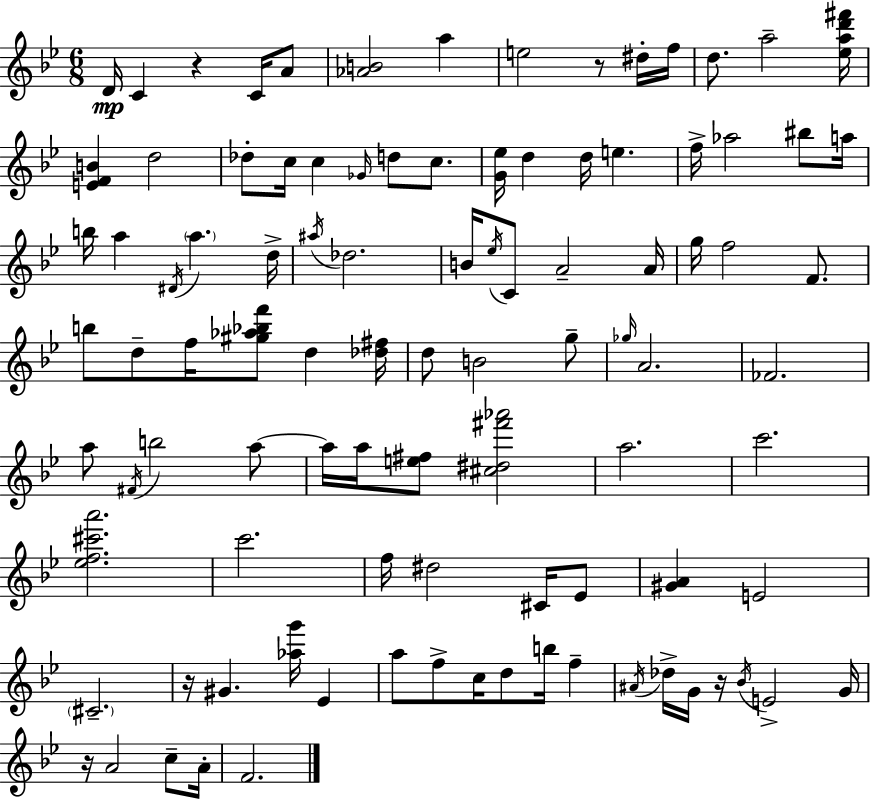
X:1
T:
M:6/8
L:1/8
K:Bb
!mp!D/2 C2 z2 C/2 A | [_A=B]4 =a2 | =e4 z .^d/2 f/2 | d3/2 !tenuto!a4 [ead'^f']/2 |
[=EF=B]2 d4 | ._d c/2 c2 {_G/2} =d c3/2 | [Ge]/2 d2 d/2 =e3 | !accent!f/2 _a4 ^b =a/2 |
=b/2 a2 {/^D/2} a3 !accent!=d/2 | {/^a/2} _d6 | =B/2 {/e/2} C !tenuto!A4 A/2 | g/2 f4 F3/2 |
=b !tenuto!d f/2 [^g_a_bf'] d2 [_d^f]/2 | d =B4 !tenuto!g | {_g/2} A6 | _F6 |
a {/^F/2} =b4 a- | a/2 a/2 [=e^f] [^c^d^f'_a']4 | a6 | c'6 |
[ef^c'a']6 | c'6 | f/2 ^d4 ^C/2 E | [^GA]2 =E4 |
!tenuto!^C6 | z/2 ^G3 [_a=g']/2 E2 | a !accent!f c/2 d =b/2 !tenuto!f2 | {/^A/2} !accent!_d/2 G/2 z/2 {/B/2} !accent!=E4 G/2 |
z/2 A4 !tenuto!c .A/2 | F6 |]